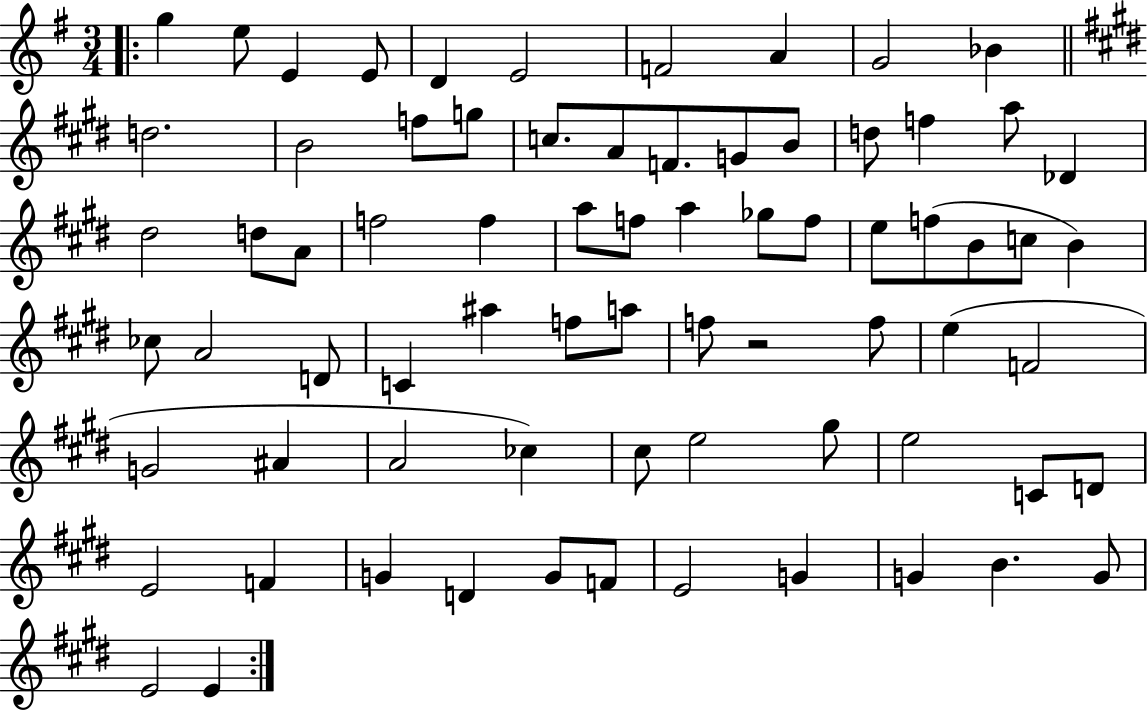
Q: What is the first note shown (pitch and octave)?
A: G5